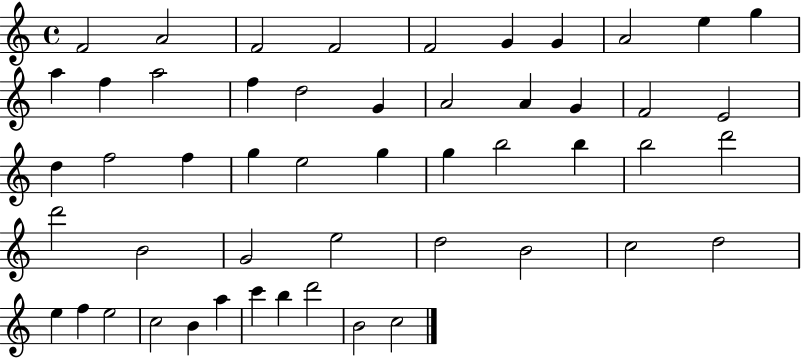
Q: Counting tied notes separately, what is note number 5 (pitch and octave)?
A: F4